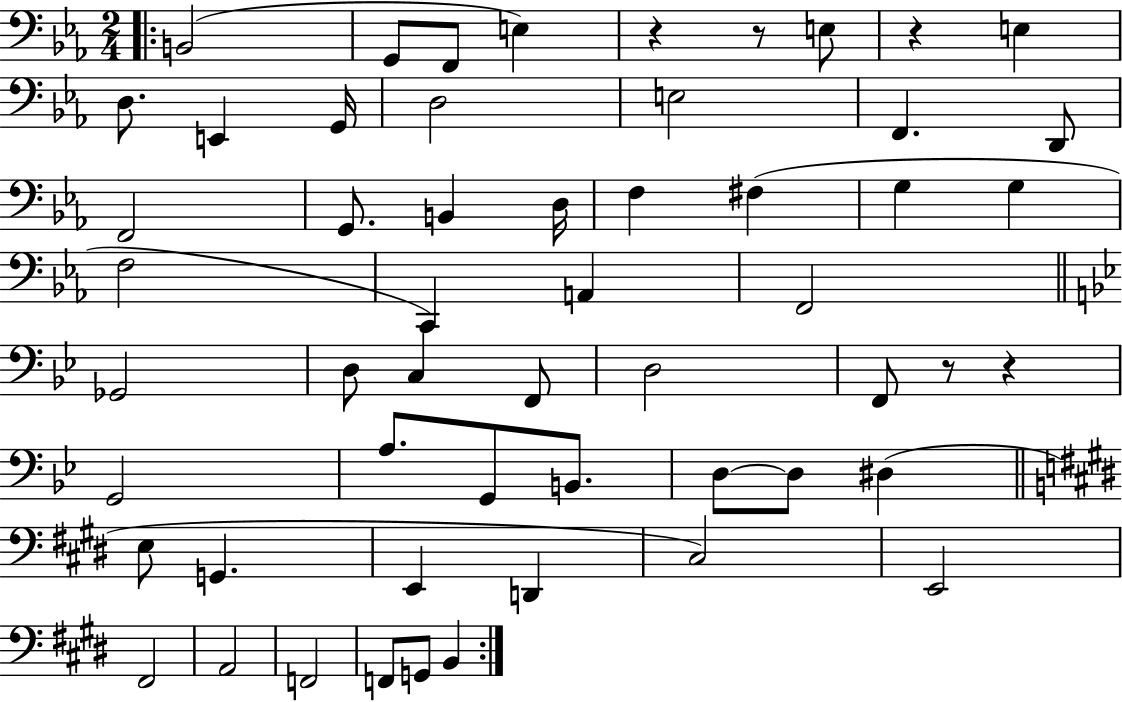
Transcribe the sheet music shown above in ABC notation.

X:1
T:
M:2/4
L:1/8
K:Eb clef=bass
|: (=B,,4 | G,, F,, =E,2) | z2 z =E, | z2 =E,2 |
D,3/2 =E,,2 G,,/2 | D,4 | =E,4 | F,,3 D,, |
F,,4 | G,,3/2 =B,,2 D,/2 | F,2 (^F,2 | G,2 G,2 |
F,4 | C,,2) =A,,2 | F,,4 ||
K:Bb clef=bass
_G,,4 | D, C,2 F,, | D,4 | F,, z z2 |
G,,4 | A,3/2 G,, =B,,3/2 | D,- D, (^D,2 ||
K:E clef=bass
E, =G,,3 | E,,2 =D,,2 | C,4) | E,,4 |
F,,4 | A,,4 | =F,,4 | =F,, =G,, B,,2 :|